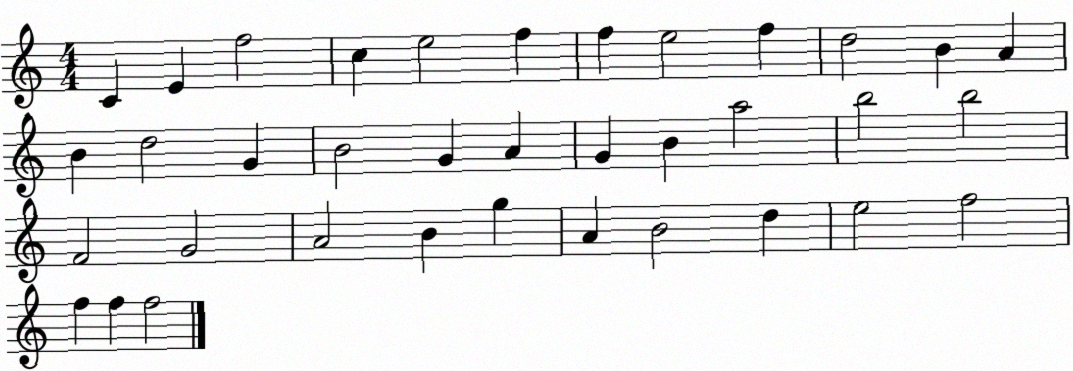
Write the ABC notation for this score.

X:1
T:
M:4/4
L:1/8
K:C
C2 E2 f4 | c2 e4 f2 | f2 e4 f2 | d4 B2 A2 |
B2 d4 G2 | B4 G2 A2 | G2 B2 a4 | b4 b4 |
F4 G4 | A4 B2 g2 | A2 B4 d2 | e4 f4 |
f2 f2 f4 |]